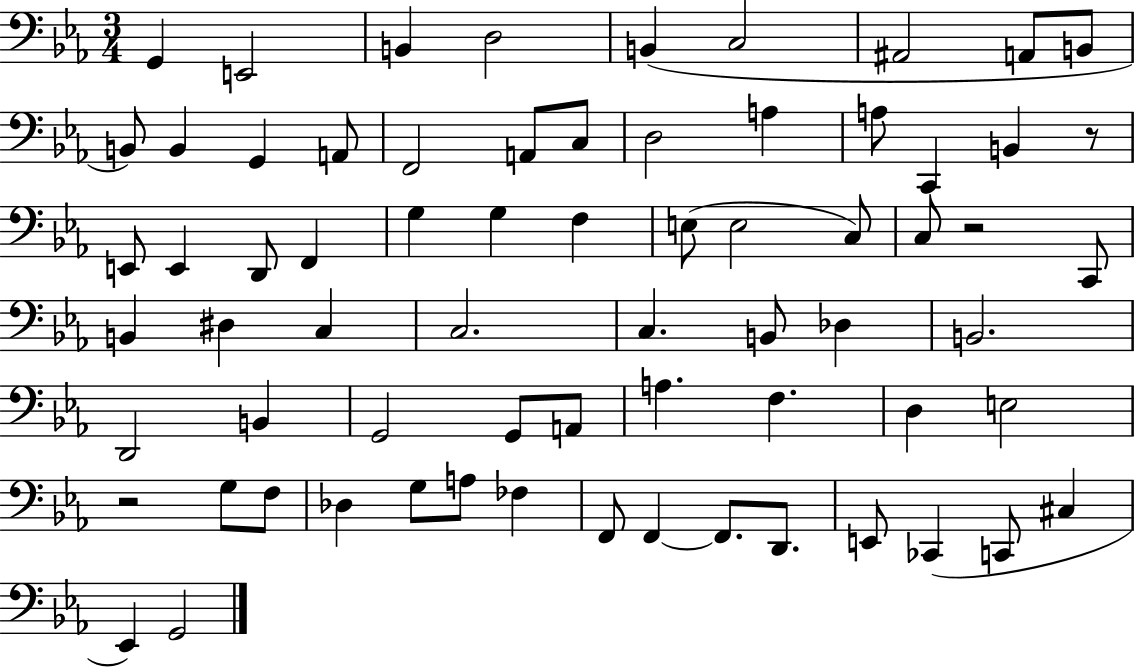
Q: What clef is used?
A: bass